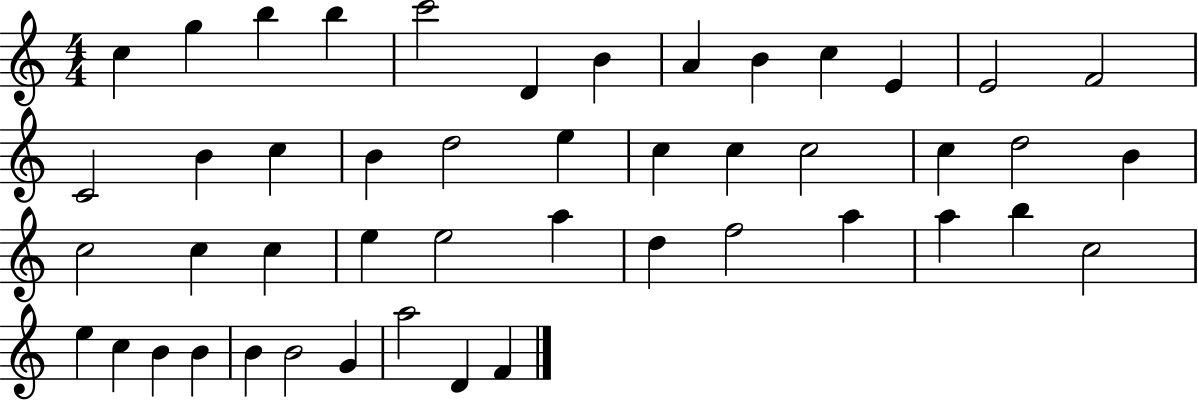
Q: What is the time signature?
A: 4/4